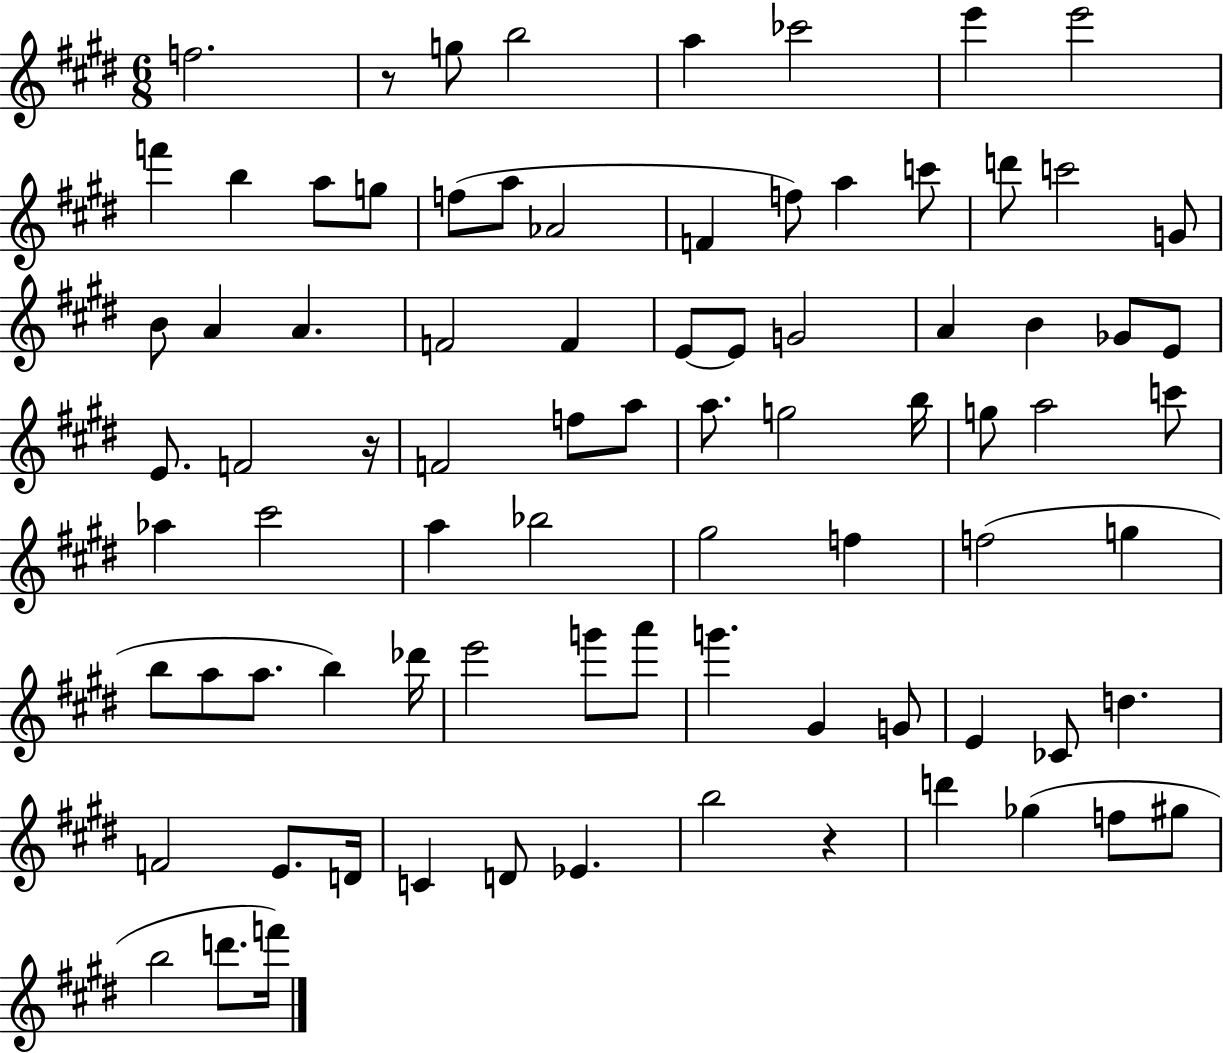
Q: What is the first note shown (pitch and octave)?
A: F5